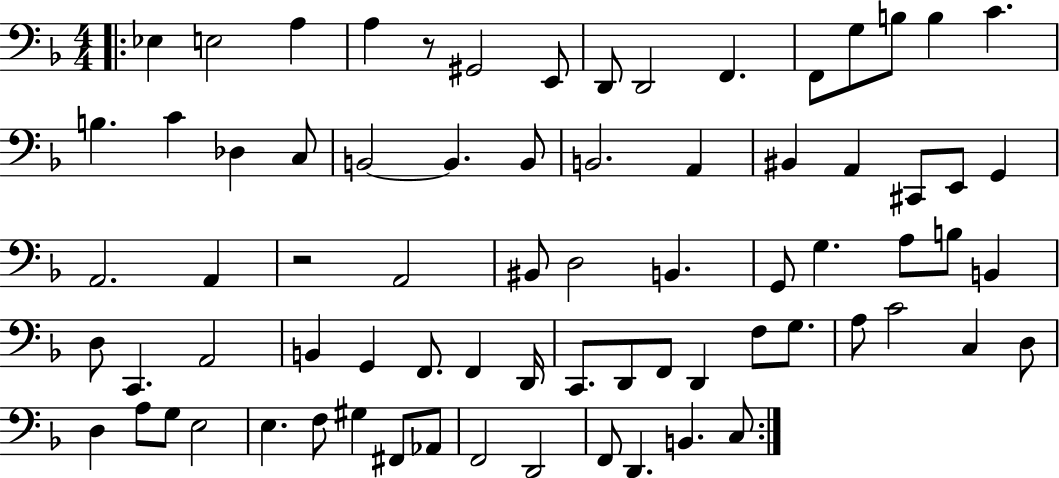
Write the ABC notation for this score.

X:1
T:
M:4/4
L:1/8
K:F clef=bass
|: _E,2 =E,4 A,2 | A,2 z ^G,,4 E,, | D,, D,,4 F,,3 | F,, G, =B, =B,2 C3 |
=B,3 C2 _D,2 C, | =B,,4- =B,,3 =B,, | =B,,6 A,,2 | ^B,,2 A,,2 ^C,, E,, G,,2 |
A,,6 A,,2 | z4 A,,4 | ^B,, D,4 =B,,3 | G,, G,3 A, =B, =B,,2 |
D, C,,3 A,,4 | =B,,2 G,,2 F,,3/2 F,,2 D,,/2 | C,,3/2 D,, F,, D,,2 F, G,3/2 | A, C4 C,2 D, |
D,2 A, G, E,4 | E,3 F, ^G,2 ^F,, _A,, | F,,4 D,,4 | F,, D,,3 =B,,3 C, :|